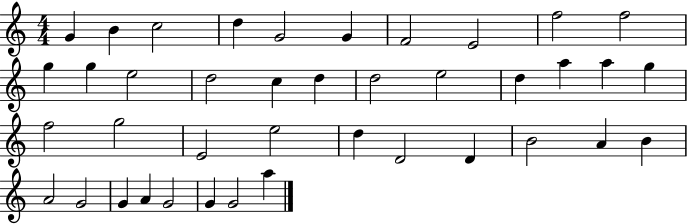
X:1
T:
M:4/4
L:1/8
K:C
G2 B2 c4 | d2 G4 G2 | F4 E4 | f4 f4 |
g2 g2 e4 | d4 c2 d2 | d4 e4 | d2 a2 a2 g2 |
f4 g4 | E4 e4 | d2 D4 D2 | B4 A2 B2 |
A4 G4 | G2 A2 G4 | G2 G4 a2 |]